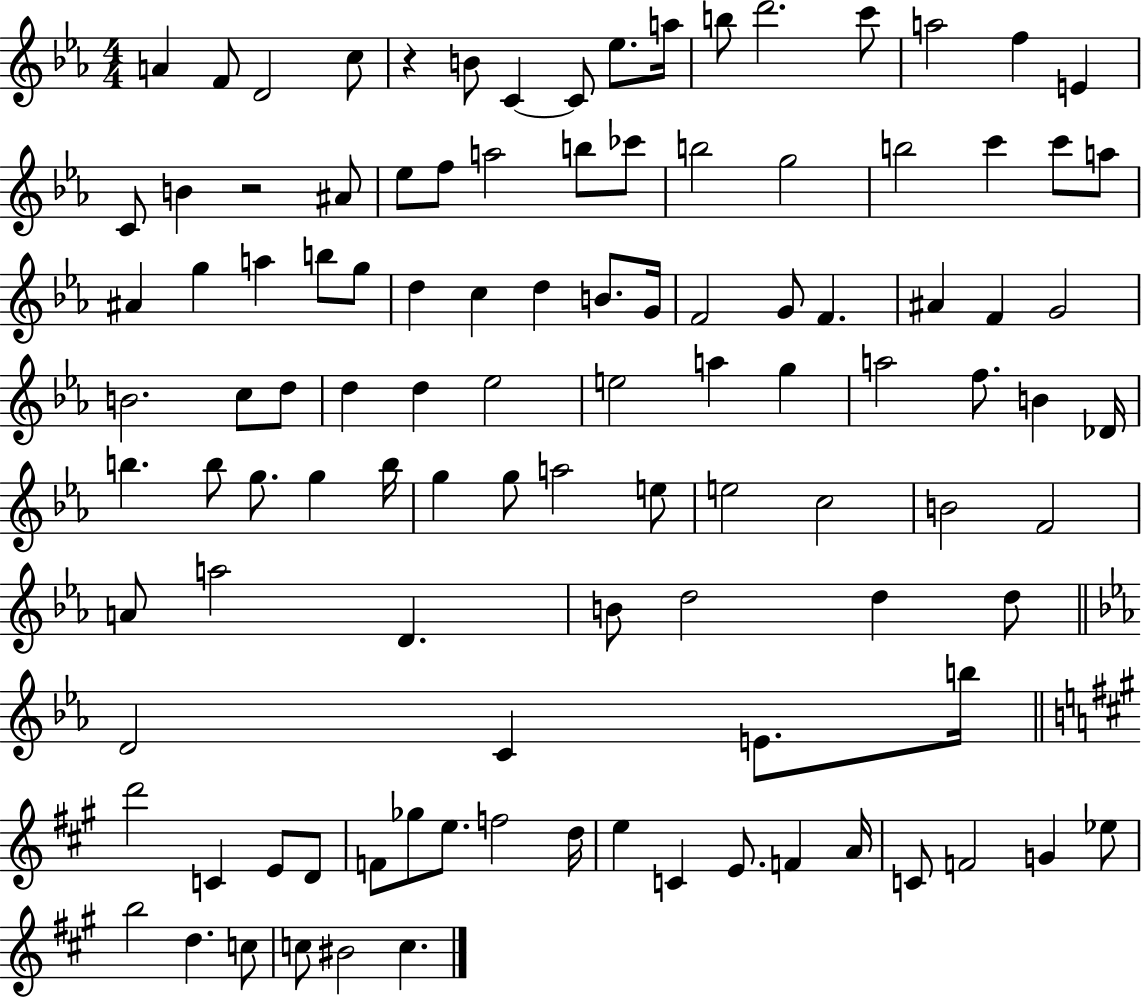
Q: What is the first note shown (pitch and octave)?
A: A4